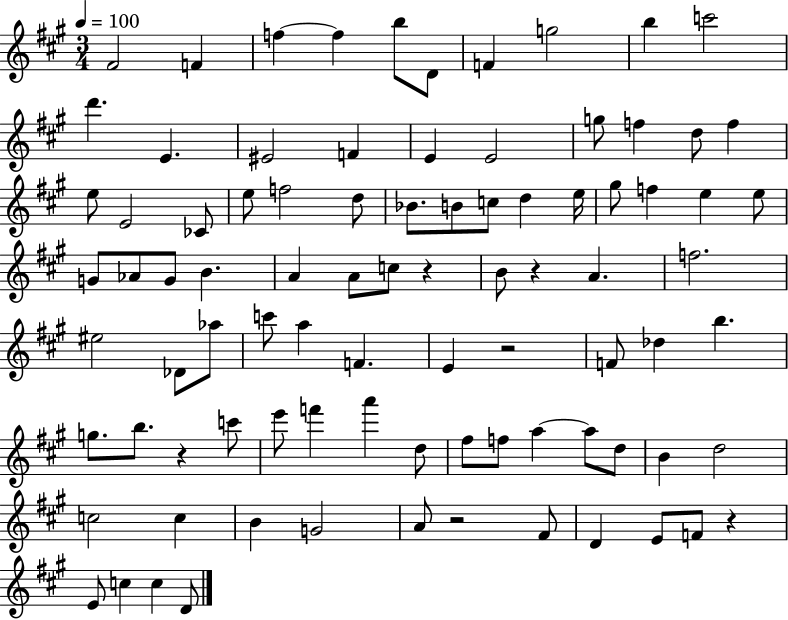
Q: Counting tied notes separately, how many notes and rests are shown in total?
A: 88